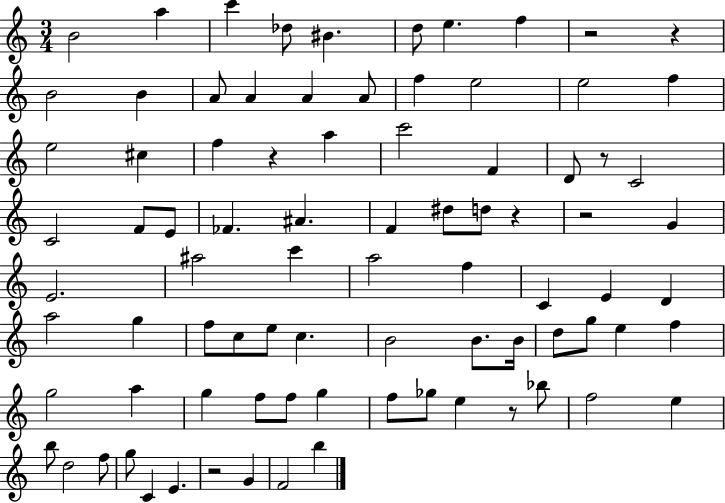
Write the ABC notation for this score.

X:1
T:
M:3/4
L:1/8
K:C
B4 a2 | c'2 _d ^B3 | d e3 f2 | z4 z2 |
B4 B2 | A A2 A2 A | f2 e4 | e4 f2 |
e4 ^c2 | f2 z2 a2 | c'4 F2 | D z C4 |
C4 F E | _F3 ^A3 | F2 ^d =d z2 | z4 G2 |
E6 | ^a4 c'2 | a4 f2 | C2 E2 D2 |
a4 g2 | f c e c3 | B4 B3/2 B/2 | d g e2 f2 |
g4 a2 | g2 f f g2 | f _g e2 z _b | f4 e2 |
b d4 f | g C2 E3 | z4 G2 | F4 b2 |]